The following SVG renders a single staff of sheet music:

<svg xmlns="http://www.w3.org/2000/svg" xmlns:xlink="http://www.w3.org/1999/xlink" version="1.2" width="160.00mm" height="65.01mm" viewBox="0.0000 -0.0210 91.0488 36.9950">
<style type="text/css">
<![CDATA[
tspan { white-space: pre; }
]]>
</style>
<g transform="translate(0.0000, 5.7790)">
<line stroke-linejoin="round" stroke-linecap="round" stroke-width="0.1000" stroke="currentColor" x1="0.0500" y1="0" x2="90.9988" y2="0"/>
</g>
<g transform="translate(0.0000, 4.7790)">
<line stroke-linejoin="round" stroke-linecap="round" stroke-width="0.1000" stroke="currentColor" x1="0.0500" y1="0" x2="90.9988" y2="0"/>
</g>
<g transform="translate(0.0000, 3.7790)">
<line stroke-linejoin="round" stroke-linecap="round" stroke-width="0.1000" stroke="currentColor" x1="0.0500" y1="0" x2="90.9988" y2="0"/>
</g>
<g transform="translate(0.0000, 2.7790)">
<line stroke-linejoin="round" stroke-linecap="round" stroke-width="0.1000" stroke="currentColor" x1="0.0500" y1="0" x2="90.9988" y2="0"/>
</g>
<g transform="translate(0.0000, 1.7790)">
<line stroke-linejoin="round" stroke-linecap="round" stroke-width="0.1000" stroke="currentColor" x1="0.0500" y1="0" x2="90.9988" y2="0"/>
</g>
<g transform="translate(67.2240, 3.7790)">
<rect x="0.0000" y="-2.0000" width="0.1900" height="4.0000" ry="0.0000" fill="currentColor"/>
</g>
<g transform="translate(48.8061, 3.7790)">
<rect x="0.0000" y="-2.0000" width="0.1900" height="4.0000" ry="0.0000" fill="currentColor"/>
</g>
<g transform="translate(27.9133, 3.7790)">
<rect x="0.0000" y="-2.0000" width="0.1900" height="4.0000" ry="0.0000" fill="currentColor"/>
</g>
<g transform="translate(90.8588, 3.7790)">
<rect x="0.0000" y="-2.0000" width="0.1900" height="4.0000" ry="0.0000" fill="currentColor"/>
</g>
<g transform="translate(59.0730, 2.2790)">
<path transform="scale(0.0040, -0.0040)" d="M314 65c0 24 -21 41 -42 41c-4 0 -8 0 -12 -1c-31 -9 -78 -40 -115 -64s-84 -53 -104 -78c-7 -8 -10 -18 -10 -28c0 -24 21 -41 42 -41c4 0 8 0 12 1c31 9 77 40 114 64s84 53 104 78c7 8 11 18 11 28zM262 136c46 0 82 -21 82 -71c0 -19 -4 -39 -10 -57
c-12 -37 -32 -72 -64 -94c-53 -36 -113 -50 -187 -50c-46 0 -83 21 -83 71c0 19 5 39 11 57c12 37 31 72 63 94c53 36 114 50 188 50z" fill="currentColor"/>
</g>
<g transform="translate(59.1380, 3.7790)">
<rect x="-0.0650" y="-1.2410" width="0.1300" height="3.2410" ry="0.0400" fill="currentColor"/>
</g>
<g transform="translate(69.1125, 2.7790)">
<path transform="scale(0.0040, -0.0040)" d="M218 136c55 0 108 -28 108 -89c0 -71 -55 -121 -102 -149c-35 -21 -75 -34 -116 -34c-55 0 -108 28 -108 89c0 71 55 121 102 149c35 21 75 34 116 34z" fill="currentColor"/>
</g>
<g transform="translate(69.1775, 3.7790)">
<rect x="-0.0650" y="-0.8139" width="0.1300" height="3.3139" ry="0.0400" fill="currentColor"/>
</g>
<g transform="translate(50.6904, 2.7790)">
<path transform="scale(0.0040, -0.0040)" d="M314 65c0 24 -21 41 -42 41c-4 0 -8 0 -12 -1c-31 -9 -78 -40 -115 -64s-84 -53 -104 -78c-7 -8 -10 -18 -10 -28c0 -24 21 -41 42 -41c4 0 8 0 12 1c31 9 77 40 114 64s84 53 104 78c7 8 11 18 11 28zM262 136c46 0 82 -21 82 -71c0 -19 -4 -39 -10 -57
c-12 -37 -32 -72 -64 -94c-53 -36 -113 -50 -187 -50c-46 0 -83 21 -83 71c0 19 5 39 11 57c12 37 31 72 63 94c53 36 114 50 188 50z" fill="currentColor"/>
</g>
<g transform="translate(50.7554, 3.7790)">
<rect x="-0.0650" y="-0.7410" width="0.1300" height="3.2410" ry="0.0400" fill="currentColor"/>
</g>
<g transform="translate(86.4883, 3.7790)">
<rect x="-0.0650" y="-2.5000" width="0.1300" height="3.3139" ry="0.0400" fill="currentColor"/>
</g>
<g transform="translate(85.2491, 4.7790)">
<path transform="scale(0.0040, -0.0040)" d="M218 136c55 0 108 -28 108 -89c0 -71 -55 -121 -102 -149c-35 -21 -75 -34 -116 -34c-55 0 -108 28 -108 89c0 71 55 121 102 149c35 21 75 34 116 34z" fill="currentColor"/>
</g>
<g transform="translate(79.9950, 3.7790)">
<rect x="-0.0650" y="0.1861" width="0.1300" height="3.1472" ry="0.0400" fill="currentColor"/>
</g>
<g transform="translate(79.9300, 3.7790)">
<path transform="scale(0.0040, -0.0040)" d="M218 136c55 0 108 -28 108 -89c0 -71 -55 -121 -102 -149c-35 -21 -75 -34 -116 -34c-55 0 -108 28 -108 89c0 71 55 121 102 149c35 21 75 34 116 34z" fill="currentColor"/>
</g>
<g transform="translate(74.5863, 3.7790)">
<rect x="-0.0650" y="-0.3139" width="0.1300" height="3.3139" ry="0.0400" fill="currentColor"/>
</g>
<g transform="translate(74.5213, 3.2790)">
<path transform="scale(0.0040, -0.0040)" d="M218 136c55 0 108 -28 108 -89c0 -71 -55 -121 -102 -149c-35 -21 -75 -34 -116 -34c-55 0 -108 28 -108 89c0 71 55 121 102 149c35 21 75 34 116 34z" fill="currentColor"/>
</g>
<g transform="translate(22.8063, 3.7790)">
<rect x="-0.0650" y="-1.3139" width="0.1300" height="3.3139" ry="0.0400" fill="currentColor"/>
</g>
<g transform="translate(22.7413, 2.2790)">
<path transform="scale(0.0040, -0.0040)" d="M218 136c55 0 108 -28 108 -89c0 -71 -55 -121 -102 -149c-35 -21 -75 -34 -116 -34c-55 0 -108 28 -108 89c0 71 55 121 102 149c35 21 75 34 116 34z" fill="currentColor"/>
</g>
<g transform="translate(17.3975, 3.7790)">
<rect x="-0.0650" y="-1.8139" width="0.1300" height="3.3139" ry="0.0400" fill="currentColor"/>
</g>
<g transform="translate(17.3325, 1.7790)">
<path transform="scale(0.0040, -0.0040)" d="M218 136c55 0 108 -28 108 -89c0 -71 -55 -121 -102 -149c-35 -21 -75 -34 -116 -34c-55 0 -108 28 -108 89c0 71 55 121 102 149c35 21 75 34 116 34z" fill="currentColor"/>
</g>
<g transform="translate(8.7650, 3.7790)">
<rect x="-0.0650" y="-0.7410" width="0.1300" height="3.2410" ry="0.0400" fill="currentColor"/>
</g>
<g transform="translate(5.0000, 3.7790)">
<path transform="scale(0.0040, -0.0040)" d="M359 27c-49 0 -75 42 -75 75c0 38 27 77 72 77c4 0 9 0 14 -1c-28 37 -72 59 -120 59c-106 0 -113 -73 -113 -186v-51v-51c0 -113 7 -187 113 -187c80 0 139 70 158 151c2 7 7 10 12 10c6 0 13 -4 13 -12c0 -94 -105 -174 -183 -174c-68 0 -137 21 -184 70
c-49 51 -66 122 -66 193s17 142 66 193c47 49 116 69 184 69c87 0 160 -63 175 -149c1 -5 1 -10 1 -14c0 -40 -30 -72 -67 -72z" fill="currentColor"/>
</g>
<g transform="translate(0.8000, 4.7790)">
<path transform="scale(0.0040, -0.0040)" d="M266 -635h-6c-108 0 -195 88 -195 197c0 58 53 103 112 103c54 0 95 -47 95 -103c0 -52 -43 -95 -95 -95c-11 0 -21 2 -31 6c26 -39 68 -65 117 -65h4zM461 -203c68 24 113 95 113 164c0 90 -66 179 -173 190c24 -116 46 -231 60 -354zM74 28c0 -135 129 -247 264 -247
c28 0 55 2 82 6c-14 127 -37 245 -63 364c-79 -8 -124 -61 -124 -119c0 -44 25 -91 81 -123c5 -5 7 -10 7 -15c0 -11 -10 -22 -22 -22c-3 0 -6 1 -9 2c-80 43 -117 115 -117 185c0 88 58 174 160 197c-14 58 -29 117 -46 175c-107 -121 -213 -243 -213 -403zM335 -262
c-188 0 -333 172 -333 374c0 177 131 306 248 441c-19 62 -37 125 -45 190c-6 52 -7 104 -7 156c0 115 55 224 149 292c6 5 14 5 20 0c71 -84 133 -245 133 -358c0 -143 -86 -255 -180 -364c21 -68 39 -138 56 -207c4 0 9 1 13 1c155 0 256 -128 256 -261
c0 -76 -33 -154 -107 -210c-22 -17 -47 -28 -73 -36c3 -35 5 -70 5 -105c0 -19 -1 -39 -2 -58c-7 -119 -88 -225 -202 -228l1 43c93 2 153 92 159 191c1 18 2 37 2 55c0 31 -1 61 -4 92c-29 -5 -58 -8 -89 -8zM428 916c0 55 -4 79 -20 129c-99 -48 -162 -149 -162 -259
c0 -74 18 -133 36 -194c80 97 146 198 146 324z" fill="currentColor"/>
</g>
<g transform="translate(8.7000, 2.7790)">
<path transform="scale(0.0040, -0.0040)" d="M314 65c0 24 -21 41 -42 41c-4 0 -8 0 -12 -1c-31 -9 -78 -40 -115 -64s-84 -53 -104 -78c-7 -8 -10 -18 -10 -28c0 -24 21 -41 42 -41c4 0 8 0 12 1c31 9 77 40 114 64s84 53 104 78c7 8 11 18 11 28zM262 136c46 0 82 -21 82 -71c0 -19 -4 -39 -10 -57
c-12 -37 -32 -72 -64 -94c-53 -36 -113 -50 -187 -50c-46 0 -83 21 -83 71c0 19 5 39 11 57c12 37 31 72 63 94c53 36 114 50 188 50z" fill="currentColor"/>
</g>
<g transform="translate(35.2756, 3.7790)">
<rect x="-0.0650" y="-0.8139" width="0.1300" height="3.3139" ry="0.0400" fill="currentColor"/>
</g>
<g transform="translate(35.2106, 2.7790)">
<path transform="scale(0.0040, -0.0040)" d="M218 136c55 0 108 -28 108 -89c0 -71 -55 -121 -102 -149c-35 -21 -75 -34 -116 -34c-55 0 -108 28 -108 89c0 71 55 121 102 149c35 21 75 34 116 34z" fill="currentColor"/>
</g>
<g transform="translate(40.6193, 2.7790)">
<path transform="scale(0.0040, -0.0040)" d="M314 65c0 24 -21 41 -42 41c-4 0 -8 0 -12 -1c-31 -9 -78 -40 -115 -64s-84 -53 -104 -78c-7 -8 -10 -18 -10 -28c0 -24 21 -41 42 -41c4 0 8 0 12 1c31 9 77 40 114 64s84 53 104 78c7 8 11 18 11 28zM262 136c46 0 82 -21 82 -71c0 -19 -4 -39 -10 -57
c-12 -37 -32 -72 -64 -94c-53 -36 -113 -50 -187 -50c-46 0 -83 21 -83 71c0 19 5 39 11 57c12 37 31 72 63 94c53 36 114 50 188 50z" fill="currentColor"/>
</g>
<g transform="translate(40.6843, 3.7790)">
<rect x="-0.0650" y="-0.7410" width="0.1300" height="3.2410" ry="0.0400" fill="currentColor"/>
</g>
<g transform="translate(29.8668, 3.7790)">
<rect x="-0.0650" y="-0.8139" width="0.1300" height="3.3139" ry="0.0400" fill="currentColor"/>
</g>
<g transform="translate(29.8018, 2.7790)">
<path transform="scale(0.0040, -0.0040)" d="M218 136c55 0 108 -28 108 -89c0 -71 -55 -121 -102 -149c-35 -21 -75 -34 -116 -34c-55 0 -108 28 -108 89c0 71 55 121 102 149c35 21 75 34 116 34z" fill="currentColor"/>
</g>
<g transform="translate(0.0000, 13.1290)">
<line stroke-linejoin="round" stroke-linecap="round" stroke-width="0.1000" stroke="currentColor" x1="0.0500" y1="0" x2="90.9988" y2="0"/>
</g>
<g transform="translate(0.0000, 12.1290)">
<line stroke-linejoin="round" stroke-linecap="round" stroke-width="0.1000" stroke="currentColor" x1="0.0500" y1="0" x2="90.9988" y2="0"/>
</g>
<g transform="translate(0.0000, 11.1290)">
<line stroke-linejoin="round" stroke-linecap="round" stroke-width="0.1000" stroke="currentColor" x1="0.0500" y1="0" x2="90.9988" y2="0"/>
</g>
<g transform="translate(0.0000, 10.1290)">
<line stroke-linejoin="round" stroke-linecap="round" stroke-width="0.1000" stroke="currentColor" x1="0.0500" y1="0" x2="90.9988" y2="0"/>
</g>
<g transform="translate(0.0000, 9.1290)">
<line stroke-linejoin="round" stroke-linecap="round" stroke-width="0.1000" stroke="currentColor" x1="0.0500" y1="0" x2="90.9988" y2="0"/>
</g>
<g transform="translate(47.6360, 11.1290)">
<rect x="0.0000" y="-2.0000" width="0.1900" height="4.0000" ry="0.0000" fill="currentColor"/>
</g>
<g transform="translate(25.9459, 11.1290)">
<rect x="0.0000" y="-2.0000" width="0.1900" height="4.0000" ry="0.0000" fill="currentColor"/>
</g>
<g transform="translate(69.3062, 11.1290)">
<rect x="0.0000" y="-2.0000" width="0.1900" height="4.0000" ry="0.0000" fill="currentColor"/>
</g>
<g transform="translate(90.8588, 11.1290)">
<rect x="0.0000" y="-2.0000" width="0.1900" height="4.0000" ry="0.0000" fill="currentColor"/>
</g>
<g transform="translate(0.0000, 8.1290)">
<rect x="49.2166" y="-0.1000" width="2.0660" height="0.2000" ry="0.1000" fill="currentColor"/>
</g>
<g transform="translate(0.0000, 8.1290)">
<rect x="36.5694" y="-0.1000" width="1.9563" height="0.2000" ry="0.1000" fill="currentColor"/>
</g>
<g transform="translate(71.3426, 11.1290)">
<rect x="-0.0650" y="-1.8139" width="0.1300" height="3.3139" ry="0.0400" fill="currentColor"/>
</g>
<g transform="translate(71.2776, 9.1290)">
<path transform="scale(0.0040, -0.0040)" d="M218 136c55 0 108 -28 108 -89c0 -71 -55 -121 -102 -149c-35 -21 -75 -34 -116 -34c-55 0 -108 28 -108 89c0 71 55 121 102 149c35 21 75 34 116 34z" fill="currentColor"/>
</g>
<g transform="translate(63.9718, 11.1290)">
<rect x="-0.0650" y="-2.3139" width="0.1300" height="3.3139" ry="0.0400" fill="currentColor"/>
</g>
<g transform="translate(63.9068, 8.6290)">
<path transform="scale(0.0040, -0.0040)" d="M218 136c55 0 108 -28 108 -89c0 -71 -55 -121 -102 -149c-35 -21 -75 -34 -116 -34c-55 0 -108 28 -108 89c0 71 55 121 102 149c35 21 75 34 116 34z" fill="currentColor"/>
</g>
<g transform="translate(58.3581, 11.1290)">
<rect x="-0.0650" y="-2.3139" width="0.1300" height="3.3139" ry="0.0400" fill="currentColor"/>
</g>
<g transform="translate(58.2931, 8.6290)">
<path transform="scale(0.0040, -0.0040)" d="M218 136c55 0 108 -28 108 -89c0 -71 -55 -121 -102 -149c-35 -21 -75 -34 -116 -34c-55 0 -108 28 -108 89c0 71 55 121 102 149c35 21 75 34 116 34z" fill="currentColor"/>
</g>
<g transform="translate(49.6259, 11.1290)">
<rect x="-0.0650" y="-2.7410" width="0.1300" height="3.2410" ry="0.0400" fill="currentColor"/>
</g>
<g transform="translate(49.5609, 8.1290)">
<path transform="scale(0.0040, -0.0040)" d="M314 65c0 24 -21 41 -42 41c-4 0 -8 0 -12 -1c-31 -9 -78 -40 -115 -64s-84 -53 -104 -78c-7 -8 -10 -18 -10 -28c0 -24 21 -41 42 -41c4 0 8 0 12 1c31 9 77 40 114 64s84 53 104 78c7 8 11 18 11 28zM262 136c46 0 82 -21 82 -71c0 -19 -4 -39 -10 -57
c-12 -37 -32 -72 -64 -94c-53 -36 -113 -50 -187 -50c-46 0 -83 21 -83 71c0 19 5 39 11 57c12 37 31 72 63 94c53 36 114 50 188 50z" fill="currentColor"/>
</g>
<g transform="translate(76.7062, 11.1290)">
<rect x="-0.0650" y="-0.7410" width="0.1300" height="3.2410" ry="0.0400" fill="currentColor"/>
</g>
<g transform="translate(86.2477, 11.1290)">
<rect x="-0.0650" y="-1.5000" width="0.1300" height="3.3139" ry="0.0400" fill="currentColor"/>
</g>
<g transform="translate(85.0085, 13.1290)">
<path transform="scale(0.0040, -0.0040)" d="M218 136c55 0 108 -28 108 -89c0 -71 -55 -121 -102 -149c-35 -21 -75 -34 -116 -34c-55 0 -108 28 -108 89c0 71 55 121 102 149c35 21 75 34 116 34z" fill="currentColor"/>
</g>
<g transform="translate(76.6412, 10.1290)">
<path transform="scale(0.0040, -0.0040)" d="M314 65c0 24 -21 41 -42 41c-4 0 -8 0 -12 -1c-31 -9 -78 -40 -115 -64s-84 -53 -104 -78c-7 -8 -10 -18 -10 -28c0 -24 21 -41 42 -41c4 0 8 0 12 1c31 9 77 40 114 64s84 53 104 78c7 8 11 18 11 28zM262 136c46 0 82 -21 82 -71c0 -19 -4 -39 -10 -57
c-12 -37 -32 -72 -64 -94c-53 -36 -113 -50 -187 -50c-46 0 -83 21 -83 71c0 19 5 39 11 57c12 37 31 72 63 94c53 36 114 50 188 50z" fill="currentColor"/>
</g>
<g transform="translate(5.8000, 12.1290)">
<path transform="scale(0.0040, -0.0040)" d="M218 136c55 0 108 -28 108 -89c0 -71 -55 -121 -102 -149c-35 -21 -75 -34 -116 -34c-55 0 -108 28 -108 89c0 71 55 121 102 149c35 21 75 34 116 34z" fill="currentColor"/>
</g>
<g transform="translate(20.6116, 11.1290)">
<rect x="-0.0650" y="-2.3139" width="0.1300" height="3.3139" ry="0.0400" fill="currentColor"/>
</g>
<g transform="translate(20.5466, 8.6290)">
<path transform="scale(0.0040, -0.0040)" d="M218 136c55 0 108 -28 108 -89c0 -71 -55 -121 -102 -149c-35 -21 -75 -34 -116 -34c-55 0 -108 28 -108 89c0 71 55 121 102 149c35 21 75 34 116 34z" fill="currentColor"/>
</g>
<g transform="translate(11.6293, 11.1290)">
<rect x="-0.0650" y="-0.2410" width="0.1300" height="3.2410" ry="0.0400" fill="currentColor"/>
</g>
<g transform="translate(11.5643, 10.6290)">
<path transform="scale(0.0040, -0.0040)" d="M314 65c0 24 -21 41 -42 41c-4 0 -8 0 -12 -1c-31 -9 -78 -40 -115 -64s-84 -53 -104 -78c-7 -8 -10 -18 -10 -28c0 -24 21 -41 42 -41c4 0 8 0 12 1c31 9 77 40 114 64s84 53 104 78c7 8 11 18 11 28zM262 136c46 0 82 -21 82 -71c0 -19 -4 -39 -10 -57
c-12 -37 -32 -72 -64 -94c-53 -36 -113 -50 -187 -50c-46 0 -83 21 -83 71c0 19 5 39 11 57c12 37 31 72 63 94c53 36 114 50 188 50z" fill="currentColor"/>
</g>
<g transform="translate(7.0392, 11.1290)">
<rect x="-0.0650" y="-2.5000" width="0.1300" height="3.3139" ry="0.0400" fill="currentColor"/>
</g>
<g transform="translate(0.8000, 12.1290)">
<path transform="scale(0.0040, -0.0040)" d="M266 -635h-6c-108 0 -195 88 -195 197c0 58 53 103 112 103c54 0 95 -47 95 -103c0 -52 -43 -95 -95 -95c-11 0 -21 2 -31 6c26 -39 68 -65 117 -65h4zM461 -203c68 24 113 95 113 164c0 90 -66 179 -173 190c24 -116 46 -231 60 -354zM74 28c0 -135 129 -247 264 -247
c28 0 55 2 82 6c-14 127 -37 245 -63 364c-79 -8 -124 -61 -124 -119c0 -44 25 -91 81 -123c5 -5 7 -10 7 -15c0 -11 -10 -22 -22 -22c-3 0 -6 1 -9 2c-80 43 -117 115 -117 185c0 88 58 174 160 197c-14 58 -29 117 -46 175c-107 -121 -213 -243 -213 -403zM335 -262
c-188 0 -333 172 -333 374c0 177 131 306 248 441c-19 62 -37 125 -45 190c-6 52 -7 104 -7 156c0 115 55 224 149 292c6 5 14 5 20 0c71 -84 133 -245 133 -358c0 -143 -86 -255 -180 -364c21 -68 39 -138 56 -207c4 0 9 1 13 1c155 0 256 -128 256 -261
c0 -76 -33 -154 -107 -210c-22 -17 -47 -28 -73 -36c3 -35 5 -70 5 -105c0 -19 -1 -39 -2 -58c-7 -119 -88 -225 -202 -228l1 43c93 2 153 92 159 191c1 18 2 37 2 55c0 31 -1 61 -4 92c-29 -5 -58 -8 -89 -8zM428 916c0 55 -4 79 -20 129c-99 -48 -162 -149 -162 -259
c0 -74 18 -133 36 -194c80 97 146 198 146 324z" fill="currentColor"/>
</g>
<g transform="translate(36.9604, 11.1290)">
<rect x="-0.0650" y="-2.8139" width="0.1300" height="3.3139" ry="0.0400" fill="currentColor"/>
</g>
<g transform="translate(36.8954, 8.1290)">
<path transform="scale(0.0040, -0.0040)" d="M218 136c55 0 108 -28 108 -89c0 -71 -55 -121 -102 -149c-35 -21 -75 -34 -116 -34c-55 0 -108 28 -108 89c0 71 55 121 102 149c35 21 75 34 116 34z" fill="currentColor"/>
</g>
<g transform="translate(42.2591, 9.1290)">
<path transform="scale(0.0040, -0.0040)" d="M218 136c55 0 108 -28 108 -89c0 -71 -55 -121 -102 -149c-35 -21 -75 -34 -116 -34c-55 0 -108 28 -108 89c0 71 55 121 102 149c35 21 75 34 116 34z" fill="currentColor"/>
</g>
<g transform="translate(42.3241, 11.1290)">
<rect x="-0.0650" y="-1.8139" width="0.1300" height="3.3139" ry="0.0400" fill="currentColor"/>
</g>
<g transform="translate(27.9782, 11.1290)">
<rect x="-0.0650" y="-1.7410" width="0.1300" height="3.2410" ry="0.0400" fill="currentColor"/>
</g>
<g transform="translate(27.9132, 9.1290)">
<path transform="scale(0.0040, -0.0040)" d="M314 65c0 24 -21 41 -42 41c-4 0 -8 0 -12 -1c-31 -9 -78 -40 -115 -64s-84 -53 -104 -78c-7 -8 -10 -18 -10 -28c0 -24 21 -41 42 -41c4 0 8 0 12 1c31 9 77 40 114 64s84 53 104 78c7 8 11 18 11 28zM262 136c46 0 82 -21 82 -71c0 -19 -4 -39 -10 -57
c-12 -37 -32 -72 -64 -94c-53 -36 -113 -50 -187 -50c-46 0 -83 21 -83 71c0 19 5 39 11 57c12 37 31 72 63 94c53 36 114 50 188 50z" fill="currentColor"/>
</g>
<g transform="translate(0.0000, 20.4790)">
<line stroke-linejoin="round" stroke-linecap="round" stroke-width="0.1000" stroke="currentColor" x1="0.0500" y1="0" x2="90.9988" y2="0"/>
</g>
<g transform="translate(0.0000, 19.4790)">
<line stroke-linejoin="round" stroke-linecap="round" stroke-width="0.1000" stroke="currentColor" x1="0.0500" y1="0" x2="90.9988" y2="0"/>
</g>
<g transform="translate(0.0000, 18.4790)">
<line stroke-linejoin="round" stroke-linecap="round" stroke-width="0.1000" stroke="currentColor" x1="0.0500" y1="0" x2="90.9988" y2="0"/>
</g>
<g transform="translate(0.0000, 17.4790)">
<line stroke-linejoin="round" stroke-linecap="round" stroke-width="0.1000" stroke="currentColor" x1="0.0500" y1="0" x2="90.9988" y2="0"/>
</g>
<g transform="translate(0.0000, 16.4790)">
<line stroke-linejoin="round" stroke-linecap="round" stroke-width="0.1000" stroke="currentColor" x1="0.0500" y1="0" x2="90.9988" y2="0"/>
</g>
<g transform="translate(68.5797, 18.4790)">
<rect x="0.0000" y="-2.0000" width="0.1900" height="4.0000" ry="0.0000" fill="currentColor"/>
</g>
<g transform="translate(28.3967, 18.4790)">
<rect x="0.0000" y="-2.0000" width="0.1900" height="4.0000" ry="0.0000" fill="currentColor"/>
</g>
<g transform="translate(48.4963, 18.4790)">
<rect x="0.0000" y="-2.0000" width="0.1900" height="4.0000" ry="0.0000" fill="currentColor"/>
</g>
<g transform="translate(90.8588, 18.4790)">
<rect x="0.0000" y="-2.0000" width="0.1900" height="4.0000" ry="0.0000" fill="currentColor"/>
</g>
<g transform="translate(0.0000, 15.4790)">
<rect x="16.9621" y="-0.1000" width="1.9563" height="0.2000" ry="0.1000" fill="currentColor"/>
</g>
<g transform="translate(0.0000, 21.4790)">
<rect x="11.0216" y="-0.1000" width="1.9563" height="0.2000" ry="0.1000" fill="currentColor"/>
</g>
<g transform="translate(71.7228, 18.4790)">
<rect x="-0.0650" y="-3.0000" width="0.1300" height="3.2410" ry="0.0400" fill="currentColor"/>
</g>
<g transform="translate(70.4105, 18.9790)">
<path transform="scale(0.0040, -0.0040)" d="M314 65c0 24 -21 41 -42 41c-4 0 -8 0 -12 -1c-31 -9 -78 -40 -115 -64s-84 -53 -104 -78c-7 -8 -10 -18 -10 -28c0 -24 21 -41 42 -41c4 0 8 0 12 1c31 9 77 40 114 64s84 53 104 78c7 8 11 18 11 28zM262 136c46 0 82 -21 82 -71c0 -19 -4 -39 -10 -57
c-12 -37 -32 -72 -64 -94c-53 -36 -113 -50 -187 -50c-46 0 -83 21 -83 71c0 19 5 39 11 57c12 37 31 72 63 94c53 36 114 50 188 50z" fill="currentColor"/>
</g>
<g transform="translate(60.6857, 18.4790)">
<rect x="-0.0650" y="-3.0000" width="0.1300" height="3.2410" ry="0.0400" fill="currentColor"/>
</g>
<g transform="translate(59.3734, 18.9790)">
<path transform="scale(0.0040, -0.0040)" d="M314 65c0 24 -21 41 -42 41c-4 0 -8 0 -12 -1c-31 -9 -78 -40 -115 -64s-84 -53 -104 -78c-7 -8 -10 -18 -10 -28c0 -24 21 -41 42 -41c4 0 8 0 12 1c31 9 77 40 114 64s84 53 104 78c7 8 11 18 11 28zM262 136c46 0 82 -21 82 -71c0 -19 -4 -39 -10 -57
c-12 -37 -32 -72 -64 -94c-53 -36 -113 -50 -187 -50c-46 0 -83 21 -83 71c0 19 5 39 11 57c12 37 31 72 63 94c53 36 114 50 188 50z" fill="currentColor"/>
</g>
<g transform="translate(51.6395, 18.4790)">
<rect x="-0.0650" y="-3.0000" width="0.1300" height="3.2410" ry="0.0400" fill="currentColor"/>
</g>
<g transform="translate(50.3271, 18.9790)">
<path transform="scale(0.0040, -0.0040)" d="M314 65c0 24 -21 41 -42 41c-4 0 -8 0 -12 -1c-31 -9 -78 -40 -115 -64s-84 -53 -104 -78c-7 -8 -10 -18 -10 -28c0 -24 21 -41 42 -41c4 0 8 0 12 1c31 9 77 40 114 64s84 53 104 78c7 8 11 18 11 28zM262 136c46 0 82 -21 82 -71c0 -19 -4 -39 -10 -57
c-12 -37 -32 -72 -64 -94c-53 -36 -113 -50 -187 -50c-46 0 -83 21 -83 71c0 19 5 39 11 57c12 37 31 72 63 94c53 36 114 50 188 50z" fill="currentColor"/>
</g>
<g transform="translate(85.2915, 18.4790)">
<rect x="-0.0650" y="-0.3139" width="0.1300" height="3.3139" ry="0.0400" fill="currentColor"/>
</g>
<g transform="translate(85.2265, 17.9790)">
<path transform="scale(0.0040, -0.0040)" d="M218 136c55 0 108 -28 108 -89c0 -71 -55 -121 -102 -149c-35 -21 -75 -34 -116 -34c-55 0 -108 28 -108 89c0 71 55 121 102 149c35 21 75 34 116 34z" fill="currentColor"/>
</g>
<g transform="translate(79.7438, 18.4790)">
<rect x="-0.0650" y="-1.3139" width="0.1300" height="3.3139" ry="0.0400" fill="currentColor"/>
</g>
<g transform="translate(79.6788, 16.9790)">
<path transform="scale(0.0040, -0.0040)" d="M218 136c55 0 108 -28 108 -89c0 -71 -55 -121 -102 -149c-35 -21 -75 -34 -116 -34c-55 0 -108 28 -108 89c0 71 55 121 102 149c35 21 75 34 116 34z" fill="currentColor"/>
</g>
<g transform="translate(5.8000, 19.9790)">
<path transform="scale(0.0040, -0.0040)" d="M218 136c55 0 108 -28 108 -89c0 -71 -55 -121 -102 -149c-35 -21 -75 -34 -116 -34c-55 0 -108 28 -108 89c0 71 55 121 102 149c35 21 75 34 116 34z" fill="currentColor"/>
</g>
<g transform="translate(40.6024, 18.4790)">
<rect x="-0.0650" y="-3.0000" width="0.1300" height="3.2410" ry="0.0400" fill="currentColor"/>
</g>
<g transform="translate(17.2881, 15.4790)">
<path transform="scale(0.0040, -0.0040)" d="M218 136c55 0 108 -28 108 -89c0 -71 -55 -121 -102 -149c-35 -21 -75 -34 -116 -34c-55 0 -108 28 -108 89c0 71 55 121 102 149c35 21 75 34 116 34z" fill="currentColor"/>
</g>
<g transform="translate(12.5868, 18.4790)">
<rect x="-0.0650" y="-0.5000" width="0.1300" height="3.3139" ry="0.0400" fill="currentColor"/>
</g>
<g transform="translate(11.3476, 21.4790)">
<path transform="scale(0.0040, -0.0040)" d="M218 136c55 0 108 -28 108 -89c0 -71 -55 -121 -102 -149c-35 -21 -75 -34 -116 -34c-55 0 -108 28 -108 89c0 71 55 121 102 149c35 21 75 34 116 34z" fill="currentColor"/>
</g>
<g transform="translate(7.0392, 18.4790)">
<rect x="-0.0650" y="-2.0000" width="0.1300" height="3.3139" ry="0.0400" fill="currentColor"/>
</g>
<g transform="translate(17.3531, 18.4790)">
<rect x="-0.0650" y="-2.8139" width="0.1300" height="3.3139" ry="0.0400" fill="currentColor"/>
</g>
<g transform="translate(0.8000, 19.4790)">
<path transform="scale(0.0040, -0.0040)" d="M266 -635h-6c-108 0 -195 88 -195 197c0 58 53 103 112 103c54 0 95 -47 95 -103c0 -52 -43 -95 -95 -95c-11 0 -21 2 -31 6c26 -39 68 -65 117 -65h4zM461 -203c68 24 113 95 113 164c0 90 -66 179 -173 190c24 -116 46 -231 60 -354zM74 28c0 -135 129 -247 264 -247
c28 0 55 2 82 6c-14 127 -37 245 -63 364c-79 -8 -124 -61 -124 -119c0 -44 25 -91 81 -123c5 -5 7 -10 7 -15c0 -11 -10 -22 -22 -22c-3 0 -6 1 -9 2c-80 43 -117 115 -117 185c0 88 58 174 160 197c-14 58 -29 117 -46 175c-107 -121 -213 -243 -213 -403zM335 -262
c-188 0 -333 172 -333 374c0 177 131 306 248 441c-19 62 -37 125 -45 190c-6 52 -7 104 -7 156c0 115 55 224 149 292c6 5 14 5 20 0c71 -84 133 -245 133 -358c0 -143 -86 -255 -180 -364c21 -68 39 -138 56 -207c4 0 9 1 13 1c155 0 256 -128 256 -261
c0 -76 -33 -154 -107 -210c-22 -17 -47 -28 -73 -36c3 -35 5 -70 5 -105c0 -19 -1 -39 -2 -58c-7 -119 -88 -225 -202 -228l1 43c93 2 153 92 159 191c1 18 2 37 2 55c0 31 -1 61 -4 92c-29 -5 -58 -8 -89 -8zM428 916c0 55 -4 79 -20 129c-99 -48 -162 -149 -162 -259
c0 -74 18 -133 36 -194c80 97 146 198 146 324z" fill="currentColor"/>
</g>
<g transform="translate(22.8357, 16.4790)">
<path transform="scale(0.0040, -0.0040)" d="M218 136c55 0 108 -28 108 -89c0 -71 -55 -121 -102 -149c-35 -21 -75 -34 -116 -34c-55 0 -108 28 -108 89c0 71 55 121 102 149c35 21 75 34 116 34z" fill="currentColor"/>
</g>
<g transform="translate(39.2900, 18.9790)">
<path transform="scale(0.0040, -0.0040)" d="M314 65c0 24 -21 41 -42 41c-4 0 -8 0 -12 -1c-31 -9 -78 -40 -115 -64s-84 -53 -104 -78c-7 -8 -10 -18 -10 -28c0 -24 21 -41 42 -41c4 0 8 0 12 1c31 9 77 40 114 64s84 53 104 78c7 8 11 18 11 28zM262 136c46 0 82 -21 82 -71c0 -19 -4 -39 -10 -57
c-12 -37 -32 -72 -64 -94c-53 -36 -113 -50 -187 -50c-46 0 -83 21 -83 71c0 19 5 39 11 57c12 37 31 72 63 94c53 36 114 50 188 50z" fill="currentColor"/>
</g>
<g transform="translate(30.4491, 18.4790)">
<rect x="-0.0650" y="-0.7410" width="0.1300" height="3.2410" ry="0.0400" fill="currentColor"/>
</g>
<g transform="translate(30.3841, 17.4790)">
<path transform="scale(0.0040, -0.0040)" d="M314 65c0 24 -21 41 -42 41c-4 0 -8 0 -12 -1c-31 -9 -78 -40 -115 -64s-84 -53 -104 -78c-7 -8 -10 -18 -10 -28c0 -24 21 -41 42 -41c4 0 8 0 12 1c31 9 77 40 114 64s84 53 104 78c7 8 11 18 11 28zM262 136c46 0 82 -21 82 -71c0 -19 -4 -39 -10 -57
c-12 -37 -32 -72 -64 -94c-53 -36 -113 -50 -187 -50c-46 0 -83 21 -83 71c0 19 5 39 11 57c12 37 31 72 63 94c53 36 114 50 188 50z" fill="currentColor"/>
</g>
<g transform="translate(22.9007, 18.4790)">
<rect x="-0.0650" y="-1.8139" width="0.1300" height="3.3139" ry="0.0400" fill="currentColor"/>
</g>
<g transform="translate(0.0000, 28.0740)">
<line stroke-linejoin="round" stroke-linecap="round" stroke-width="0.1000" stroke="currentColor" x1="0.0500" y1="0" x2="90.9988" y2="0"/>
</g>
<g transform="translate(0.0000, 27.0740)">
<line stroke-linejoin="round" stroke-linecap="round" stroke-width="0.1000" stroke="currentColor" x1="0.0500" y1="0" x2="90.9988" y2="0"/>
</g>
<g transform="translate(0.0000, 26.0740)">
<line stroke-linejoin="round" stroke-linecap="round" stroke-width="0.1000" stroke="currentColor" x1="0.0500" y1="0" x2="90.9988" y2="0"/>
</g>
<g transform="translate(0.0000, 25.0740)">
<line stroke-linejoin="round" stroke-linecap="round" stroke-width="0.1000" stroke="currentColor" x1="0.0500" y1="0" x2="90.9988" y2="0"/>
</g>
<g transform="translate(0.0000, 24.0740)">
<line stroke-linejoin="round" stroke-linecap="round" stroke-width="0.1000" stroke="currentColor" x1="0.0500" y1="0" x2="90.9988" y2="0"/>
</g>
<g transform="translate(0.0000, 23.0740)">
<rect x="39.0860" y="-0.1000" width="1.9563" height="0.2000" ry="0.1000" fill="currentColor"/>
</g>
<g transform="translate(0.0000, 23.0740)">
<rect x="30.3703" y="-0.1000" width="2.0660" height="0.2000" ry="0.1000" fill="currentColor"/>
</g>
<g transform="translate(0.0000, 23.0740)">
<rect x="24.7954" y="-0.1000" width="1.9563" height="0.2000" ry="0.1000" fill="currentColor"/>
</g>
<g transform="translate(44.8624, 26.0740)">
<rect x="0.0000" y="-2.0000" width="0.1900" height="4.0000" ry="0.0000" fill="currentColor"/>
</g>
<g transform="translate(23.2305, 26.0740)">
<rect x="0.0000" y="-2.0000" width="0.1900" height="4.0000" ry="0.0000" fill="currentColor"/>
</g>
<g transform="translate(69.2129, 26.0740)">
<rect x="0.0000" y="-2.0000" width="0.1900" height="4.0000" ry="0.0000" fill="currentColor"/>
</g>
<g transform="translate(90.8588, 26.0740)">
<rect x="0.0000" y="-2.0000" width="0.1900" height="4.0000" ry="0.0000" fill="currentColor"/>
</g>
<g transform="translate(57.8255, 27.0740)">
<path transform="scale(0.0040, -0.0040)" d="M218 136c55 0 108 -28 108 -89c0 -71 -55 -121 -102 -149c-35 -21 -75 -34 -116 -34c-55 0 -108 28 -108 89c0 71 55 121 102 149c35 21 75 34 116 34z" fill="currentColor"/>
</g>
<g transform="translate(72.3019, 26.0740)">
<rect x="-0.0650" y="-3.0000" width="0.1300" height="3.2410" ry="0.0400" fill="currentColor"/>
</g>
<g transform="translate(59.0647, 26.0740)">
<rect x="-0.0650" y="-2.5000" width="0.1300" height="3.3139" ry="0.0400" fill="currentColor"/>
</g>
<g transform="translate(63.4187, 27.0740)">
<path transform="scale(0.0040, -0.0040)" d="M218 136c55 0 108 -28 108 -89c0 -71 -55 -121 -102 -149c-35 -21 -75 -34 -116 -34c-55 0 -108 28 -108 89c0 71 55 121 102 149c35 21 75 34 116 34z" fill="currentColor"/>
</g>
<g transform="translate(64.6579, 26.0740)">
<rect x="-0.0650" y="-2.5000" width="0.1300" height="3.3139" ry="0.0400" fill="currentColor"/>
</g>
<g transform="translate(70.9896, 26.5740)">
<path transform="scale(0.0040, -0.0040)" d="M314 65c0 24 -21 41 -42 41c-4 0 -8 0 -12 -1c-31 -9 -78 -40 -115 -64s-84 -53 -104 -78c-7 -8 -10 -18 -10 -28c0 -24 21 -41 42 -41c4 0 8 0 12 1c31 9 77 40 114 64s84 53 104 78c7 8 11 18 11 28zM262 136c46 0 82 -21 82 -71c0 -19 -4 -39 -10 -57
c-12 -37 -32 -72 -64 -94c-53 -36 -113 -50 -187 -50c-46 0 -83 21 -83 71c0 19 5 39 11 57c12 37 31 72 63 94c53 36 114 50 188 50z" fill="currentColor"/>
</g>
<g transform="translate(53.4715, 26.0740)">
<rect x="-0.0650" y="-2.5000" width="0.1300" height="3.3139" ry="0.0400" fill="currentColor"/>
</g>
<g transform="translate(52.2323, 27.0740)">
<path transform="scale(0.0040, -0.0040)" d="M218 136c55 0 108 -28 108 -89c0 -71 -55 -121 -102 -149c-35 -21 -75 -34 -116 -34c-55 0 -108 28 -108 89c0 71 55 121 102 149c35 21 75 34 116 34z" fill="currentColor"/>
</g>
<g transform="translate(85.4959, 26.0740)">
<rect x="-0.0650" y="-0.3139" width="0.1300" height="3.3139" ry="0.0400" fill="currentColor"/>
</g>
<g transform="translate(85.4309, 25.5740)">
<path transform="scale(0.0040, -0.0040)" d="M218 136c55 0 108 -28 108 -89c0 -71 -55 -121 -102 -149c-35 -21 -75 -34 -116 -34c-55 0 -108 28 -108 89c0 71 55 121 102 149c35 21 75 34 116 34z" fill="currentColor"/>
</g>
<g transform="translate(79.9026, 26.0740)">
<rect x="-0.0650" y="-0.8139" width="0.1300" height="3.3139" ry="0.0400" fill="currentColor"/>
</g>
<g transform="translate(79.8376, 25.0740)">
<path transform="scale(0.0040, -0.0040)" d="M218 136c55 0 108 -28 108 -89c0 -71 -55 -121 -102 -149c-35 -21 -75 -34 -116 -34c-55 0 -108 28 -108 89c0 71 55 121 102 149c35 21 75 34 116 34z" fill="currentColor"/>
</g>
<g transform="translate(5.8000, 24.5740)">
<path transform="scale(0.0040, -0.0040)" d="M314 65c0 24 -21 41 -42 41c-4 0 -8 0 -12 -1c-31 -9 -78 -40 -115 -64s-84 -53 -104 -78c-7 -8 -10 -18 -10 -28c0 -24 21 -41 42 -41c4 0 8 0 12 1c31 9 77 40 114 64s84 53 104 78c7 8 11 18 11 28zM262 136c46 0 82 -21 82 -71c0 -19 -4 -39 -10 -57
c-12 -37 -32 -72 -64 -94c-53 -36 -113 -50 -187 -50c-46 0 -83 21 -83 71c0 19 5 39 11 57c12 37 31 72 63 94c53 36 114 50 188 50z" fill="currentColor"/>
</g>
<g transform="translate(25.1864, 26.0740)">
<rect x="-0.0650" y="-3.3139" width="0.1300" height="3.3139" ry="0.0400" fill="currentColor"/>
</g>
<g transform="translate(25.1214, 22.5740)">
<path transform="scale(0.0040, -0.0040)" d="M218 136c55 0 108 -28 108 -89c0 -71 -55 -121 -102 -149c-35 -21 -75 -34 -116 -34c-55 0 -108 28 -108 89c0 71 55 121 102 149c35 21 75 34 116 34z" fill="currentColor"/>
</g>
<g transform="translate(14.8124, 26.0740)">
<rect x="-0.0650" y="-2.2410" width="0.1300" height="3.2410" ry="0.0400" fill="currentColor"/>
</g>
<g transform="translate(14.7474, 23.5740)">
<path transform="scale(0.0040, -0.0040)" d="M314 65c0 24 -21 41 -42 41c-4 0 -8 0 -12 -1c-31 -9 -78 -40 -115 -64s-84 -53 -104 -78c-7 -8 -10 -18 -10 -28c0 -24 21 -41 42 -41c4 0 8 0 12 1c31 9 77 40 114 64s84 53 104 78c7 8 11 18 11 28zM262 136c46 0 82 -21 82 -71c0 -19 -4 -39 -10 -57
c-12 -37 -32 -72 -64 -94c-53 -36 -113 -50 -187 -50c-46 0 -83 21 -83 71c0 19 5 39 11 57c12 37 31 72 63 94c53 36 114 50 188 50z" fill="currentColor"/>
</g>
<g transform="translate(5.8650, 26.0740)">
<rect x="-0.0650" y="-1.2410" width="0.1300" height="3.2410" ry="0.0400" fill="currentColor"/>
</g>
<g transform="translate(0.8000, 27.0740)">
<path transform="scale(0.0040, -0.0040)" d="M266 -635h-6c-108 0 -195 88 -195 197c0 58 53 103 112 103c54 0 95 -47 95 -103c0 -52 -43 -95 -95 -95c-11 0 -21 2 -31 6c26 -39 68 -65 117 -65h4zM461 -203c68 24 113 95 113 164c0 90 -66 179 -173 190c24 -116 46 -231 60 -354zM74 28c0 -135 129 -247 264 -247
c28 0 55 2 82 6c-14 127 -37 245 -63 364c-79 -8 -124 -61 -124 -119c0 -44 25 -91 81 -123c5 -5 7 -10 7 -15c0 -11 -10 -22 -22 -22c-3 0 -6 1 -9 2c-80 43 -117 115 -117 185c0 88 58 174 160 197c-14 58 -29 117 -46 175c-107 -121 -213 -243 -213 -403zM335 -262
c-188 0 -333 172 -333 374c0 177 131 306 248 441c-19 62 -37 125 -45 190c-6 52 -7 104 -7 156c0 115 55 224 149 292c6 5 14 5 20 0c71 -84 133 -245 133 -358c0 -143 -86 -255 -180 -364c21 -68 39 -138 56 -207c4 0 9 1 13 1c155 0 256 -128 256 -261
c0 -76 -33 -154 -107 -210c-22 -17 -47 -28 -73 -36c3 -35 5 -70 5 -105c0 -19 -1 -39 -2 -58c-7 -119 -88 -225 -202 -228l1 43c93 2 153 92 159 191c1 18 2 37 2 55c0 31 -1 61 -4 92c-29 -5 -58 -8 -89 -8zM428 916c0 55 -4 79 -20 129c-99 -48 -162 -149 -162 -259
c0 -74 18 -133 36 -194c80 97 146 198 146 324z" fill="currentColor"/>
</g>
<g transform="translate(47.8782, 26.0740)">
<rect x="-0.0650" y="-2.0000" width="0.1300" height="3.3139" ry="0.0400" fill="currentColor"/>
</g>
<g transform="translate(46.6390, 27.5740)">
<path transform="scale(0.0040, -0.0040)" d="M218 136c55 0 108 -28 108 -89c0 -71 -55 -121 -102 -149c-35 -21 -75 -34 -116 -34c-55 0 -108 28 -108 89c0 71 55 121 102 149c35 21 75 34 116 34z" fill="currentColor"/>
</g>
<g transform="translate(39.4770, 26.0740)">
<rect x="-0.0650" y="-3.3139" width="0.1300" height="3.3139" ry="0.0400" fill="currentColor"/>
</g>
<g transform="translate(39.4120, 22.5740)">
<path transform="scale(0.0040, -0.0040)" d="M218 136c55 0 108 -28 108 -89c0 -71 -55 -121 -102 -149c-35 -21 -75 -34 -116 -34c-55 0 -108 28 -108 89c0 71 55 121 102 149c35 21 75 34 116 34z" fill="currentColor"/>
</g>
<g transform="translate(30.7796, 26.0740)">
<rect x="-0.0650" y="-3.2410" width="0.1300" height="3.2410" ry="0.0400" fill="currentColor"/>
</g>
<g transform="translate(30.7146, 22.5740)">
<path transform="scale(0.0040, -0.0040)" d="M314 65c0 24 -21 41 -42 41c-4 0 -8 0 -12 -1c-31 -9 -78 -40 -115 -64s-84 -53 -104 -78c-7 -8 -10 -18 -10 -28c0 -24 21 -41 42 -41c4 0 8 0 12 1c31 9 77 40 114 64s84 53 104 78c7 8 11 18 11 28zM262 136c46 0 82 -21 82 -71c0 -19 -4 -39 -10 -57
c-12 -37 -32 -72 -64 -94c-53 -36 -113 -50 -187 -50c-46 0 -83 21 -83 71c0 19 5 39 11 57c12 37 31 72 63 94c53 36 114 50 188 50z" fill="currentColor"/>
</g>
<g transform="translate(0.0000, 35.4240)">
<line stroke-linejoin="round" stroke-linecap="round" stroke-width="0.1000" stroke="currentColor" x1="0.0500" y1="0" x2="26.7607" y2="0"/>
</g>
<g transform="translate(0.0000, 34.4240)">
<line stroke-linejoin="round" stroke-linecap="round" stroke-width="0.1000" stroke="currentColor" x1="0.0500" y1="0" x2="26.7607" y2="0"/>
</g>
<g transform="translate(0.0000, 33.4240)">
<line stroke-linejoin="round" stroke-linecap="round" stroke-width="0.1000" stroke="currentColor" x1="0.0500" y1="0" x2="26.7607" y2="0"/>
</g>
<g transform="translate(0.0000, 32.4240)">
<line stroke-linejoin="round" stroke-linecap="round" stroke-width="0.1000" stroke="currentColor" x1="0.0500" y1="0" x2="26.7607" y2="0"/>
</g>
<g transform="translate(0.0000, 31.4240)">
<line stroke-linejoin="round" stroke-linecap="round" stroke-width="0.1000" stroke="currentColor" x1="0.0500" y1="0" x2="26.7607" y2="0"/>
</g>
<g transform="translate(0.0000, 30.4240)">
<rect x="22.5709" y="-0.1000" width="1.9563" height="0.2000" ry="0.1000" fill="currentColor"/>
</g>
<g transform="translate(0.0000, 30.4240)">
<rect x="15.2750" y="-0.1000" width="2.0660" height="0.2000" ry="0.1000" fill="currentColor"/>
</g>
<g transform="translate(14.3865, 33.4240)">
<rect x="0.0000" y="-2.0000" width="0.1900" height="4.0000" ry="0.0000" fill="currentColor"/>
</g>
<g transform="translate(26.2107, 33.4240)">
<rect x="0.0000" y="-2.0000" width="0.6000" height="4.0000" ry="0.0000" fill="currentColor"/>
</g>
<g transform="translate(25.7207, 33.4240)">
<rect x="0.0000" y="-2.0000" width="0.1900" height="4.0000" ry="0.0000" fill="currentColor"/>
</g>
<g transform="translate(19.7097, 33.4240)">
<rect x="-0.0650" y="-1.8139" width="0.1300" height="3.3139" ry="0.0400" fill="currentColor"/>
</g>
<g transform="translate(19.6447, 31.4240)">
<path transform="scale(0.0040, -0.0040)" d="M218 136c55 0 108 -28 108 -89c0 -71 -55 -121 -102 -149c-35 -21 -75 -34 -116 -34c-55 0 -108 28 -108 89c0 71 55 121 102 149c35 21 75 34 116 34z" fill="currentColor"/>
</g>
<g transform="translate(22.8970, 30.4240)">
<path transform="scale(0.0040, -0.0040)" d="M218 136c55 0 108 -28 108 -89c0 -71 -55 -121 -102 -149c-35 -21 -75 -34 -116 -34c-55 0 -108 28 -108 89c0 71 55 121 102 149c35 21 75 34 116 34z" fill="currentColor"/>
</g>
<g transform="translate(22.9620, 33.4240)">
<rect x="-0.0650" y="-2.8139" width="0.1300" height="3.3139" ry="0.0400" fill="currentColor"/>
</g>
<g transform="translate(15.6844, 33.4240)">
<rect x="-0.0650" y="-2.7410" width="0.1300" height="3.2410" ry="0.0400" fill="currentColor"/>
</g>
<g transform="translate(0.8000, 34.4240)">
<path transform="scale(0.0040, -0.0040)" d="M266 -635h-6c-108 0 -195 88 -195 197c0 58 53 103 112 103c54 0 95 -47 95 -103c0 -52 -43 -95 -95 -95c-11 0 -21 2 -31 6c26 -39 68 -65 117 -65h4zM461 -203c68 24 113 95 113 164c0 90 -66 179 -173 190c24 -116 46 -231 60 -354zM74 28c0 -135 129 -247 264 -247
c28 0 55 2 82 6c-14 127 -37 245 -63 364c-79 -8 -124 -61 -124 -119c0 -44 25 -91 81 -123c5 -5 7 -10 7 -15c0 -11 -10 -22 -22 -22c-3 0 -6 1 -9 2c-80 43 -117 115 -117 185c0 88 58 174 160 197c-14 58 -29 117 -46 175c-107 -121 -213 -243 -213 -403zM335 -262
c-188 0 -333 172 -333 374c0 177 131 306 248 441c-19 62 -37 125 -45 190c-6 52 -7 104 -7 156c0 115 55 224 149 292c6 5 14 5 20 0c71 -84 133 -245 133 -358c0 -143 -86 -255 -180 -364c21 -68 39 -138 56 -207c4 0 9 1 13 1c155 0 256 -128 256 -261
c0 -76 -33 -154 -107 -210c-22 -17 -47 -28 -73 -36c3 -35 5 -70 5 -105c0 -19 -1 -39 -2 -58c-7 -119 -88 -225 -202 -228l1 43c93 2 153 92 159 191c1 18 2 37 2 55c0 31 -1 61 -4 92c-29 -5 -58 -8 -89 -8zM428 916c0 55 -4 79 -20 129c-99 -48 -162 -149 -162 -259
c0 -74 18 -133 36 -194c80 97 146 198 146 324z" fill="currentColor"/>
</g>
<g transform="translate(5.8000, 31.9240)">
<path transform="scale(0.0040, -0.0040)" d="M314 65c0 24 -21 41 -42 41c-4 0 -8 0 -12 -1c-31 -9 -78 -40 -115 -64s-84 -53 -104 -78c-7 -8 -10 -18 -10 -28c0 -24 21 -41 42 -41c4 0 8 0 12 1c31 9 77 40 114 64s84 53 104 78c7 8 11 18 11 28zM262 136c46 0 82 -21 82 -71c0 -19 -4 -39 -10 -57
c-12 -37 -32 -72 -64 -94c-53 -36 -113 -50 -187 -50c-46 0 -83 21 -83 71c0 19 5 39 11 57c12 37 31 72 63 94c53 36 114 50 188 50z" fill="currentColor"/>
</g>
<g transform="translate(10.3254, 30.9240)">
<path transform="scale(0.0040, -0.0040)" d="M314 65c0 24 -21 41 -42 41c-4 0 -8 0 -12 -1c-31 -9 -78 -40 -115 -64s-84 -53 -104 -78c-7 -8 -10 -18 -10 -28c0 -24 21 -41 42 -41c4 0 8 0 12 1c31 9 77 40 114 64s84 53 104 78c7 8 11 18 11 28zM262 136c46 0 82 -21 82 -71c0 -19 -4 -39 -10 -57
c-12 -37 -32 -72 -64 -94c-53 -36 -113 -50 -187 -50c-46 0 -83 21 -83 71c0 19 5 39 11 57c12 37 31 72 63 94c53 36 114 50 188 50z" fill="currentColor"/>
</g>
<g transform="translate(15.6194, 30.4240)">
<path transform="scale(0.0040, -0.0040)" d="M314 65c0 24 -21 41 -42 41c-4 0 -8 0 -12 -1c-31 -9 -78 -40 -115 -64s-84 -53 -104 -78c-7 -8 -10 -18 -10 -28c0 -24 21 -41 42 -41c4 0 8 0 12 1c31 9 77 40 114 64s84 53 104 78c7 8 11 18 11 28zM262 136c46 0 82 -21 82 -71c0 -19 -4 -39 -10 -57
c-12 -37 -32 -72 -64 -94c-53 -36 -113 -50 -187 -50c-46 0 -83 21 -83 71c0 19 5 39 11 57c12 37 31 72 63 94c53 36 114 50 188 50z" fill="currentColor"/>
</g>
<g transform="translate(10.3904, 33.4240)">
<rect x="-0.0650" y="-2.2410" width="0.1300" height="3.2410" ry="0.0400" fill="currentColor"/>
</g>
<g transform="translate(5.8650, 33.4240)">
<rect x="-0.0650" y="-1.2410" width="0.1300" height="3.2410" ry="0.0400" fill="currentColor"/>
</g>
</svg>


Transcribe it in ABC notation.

X:1
T:
M:C
L:1/8
K:C
d4 f2 e2 | d2 d2 d4 | d4 e4 | d2 c2 B2 G2 |
G2 c4 g2 | f4 a2 f2 | a4 g2 g2 | f2 d4 E2 |
F2 C2 a2 f2 | d4 A4 | A4 A4 | A4 e2 c2 |
e4 g4 | b2 b4 b2 | F2 G2 G2 G2 | A4 d2 c2 |
e4 g4 | a4 f2 a2 |]